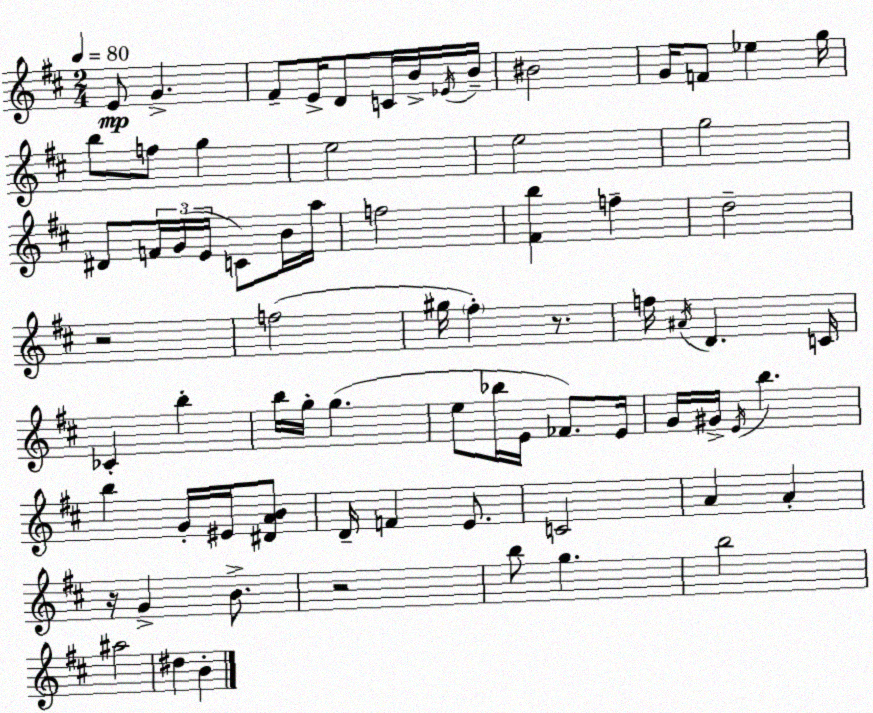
X:1
T:
M:2/4
L:1/8
Q:1/4=80
K:D
!mp!E !accent!G3 | !tenuto!F !accent!E/2 D =C/2 !accent!B/2 {/_E/2} !tenuto!B/2 | ^B4 | G/2 =F _e2 g/2 |
b =f g2 | e4 | e4 | g4 |
^D (3=F/2 (G/2 E/2 =C) B/2 a/2 | =f4 | [Fb]2 !tenuto!=f2 | !tenuto!d4 |
z4 | (=f4 | ^g/2 .f2) z3/2 | =f/2 {/^A/2} D3 =C/2 |
._C2 .b2 | b/2 .g/2 (g3 | e _b/2 E/2 _F3/2) E/2 | G/2 !accent!^G/2 {/E/2} b3 |
b2 .G/2 ^E/2 [^DAB] | !tenuto!D/2 =F2 E3/2 | =C4 | A2 .A2 |
z/2 !accent!G2 !accent!B3/2 | z4 | b g3 | b4 |
^a4 | ^d2 .B2 |]